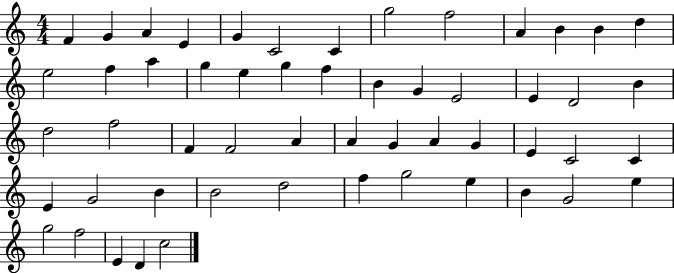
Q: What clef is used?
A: treble